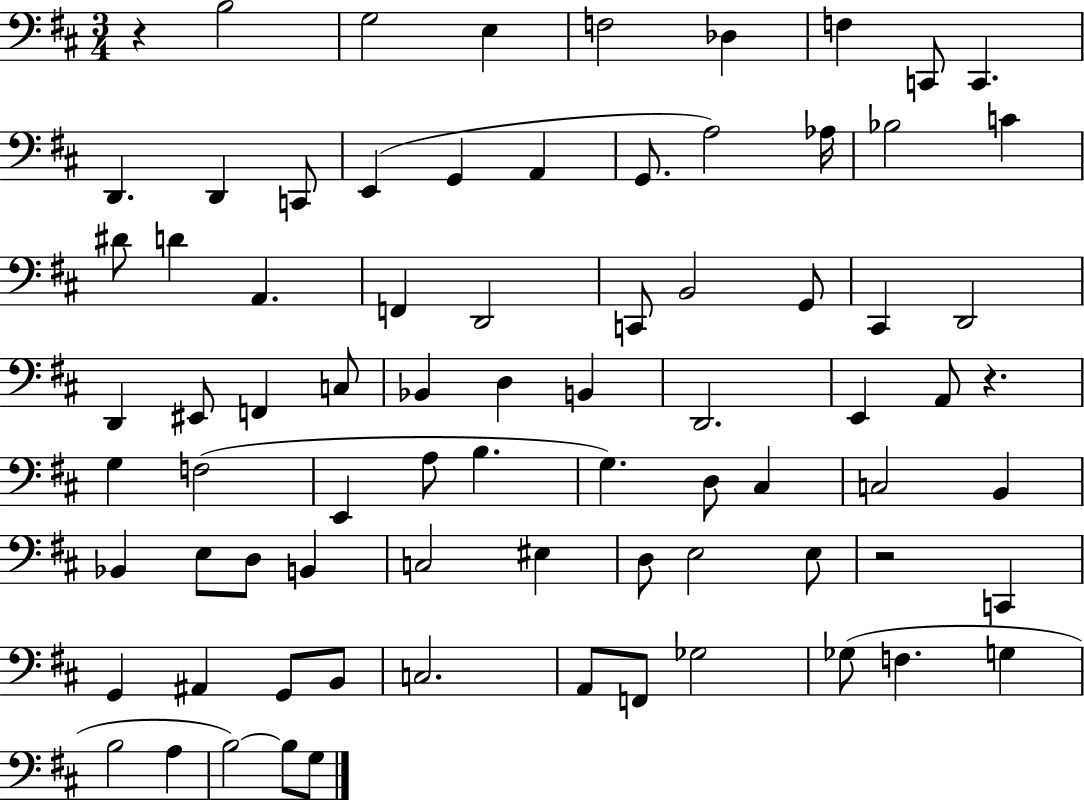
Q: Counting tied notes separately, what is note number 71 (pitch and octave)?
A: B3